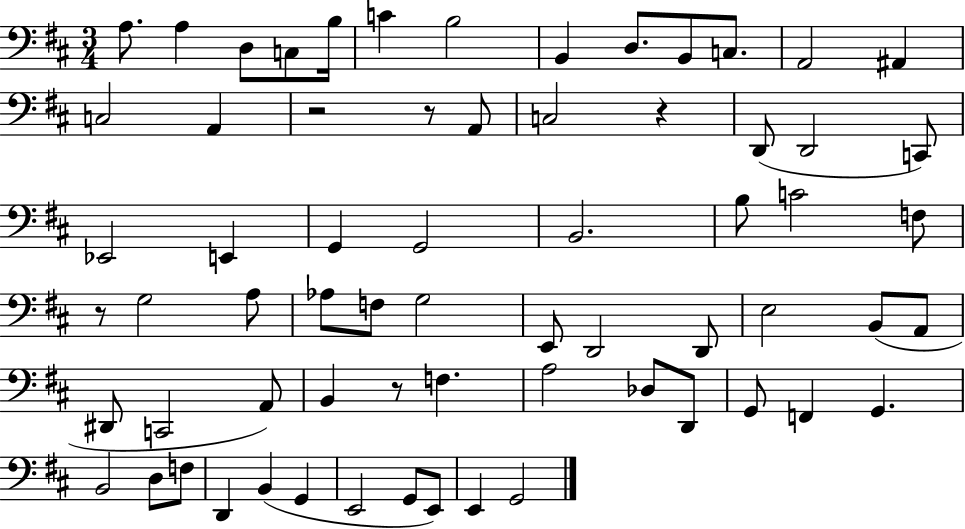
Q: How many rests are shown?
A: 5